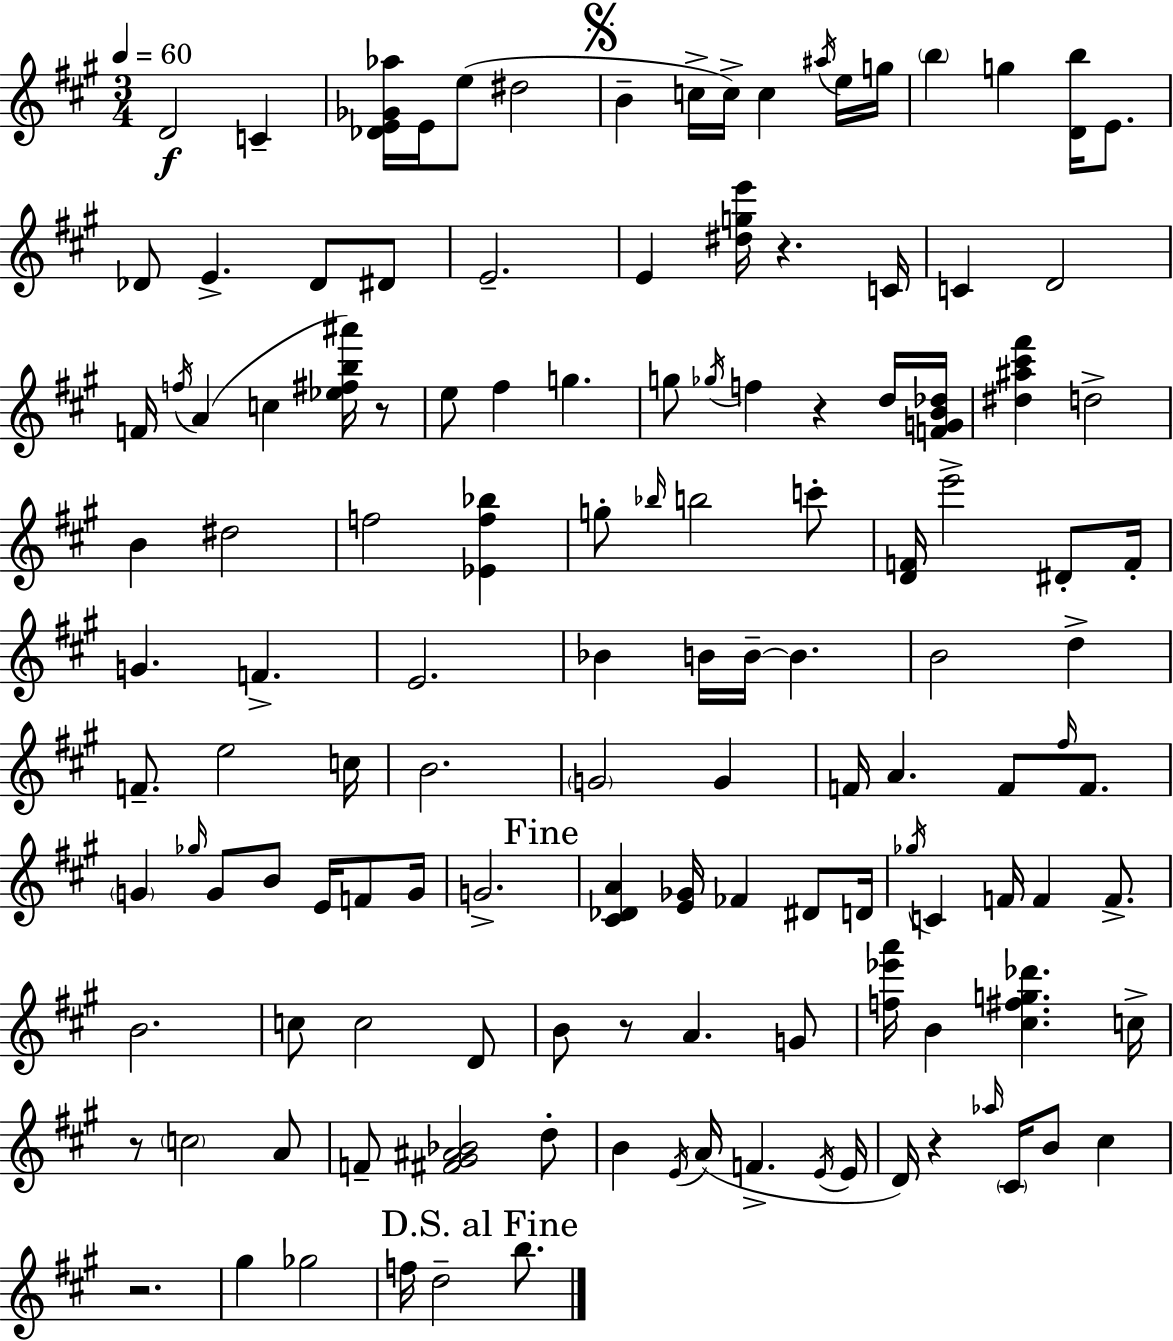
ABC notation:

X:1
T:
M:3/4
L:1/8
Q:1/4=60
K:A
!f!D4 !tenuto!=C2 | [_DE_G_a]/2 E/2 (e ^d4 !segno!| !tenuto!B2 !accent!=c/2 !accent!=c/2) =c2 {/^a/2} e/2 =g/2 | b2 =g2 [Db]/2 E3/2 |
_D !accent!E3 _D ^D | !tenuto!E6 | E2 [^d=ge']/2 z3 =C/2 | =C2 D4 |
=F/2 {/=f/2} (A2 =c2 [_e^fb^a']/2) z | e f2 =g3 | =g {/_g/2} =f2 z2 d/2 [=F=GB_d]/2 | [^d^ac'f']2 !accent!=d4 |
B2 ^d4 | =f4 [_E=f_b]2 | .=g {_b/2} =b4 .=c' | [D=F]/2 !accent!e'4 .^D .=F/2 |
=G3 !accent!=F3 | E6 | _B2 =B/2 !tenuto!=B/2- =B3 | B4 !accent!d2 |
!tenuto!=F3/2 e4 =c/2 | B6 | =G4 =G2 | =F/2 A3 =F {^f/2} =F3/2 |
=G2 {_g/2} =G B E/2 =F =G/2 | !accent!=G6 "^Fine"| [C_DA]2 [E_G]/2 _F2 ^D =D/2 | {/_g/2} =C2 =F/2 =F2 !accent!=F3/2 |
B6 | =c =c4 D | B z A3 =G | [=f_e'a']/2 B2 [c^f=g_d']3 !accent!=c/2 |
z =c4 A | !tenuto!=F [^FG^A_B]4 .d | B2 {/E/2} (A/2 !accent!=F3 {/E/2} E/2 | D/2) z2 {_a/2} C/2 B c2 |
z6 | g2 _g4 | =f/2 !tenuto!d4 b3/2 "^D.S. al Fine"|]